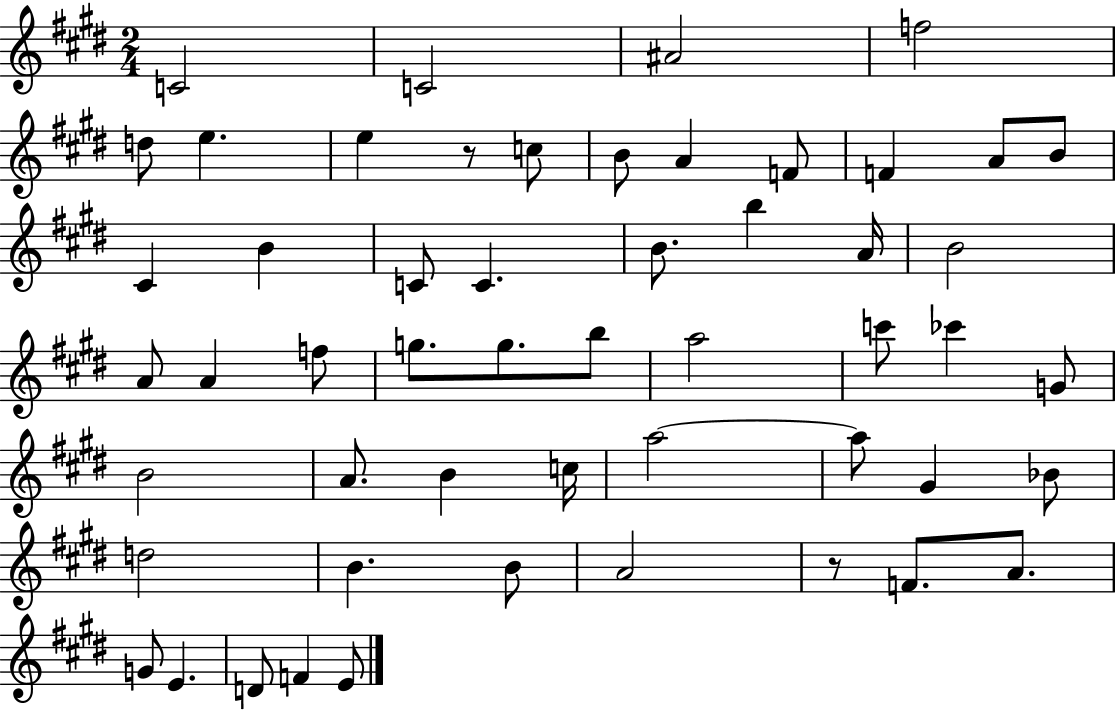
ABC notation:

X:1
T:
M:2/4
L:1/8
K:E
=C4 | =C4 | ^A4 | =f4 |
=d e3 | e2 z =c | B A2 =F | =F2 A B |
C2 B2 | =C =C3 | B3/2 b2 A/2 | B4 |
A A2 =f | =g3/2 =g3/2 b | a4 | =c' _c'2 =G |
B4 | A3/2 B2 =c/2 | a4- | a G2 _B |
=d4 | B3 B | A4 | z =F3/2 A3/2 |
=G E3 | =D =F2 E |]